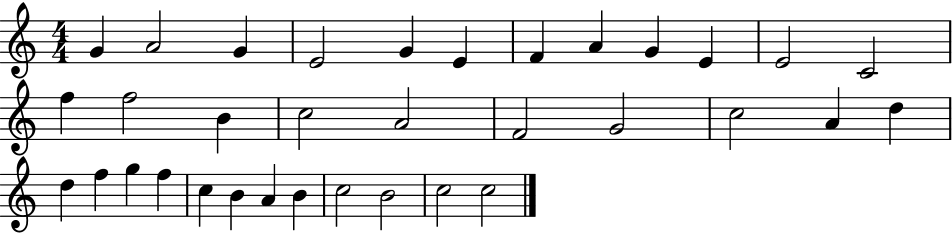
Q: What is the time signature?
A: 4/4